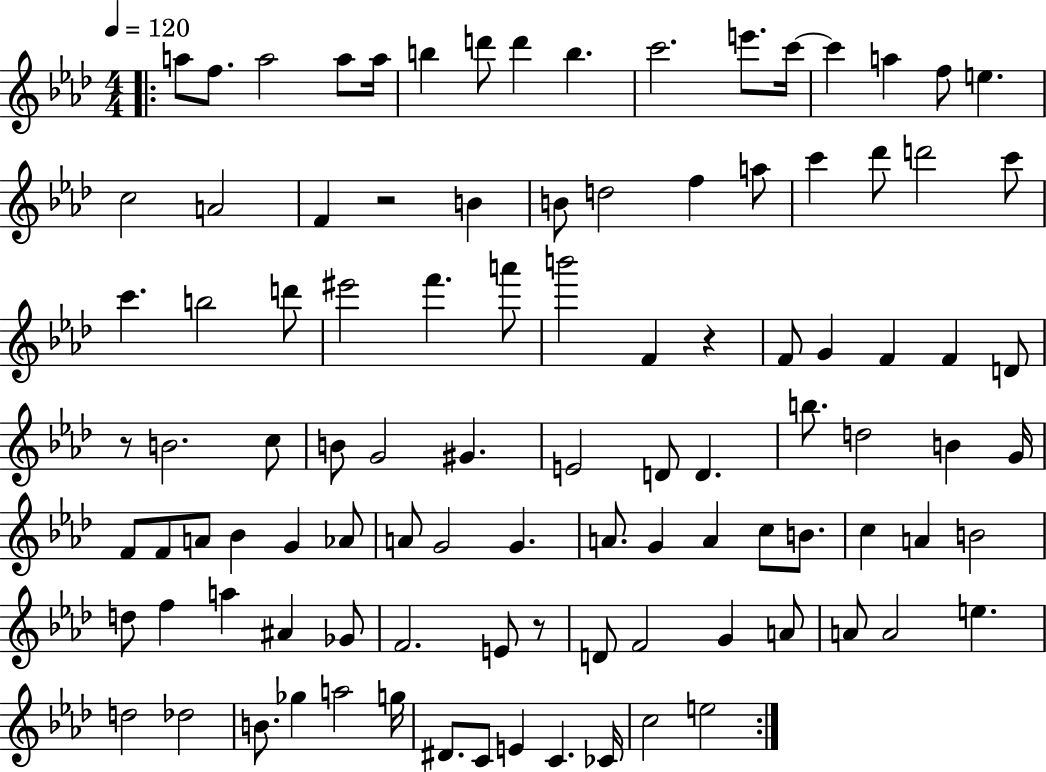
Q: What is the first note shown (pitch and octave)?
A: A5